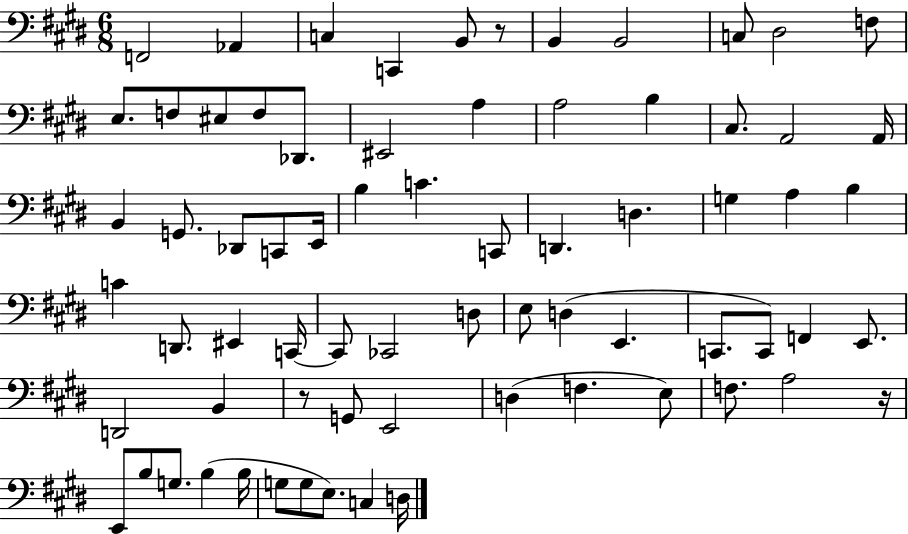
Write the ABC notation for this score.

X:1
T:
M:6/8
L:1/8
K:E clef=bass
=F,,4 _A,,2 | =C,2 =C,,2 B,, z | B,,2 B,,4 | =C, D,4 =F, |
E,3/2 =F, ^E, =F, _D,,3/2 | ^E,,4 A,2 | A,4 B,2 | C,3/2 A,,4 A,,/2 |
B,,2 =G,,3/2 _D,, =C,, E,,/2 | B,2 =C3 =C,, | =D,,3 =D,3 | =G,2 A,2 B,2 |
=C2 =D,,3/2 ^E,,2 =C,,/2- | =C,, _C,,4 =D, | E, (=D,2 E,,3 | =C,,3/2 =C,,) =F,,2 E,,3/2 |
=D,,4 B,,2 | z =G,, E,,4 | (=D,2 =F,3 E,) | =F,3/2 A,4 z/2 |
E,, B, =G,3/2 (B,2 B,/2 | =G, =G, E,3/2) =C,2 =D,/2 |]